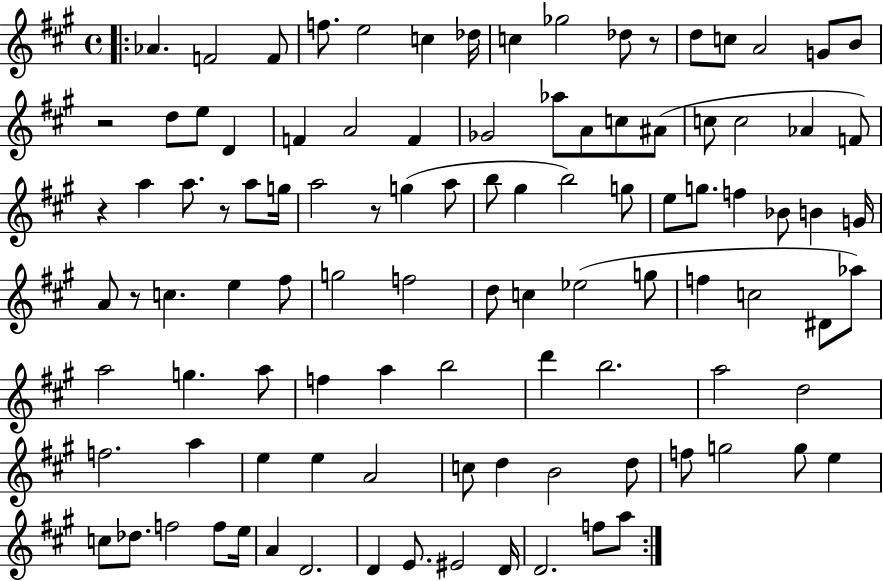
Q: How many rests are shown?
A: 6